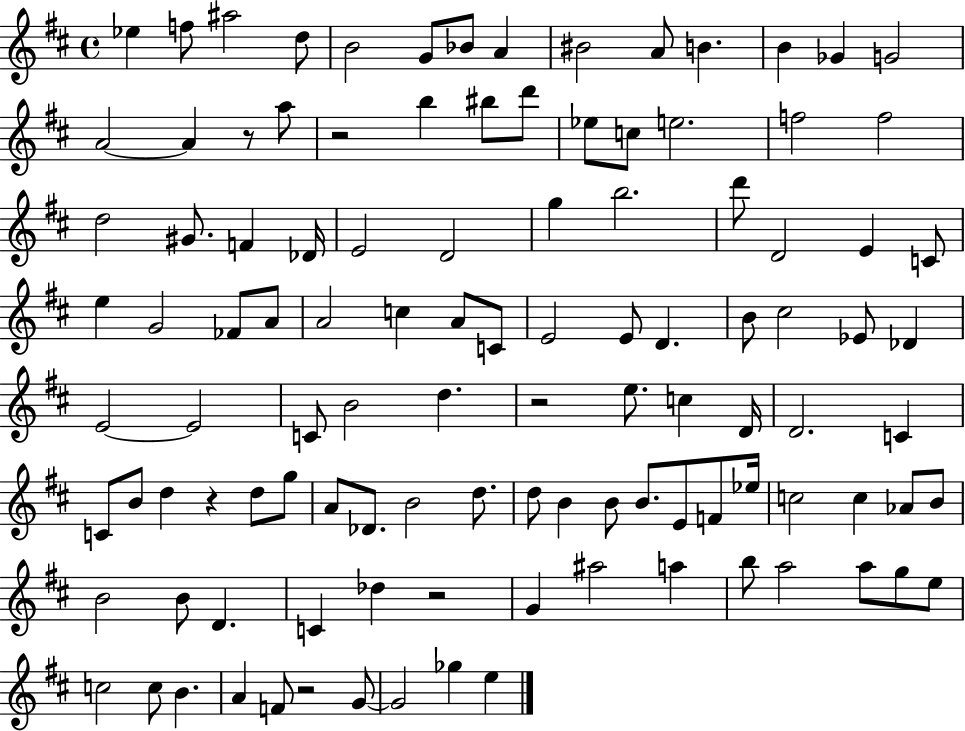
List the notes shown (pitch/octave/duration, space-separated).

Eb5/q F5/e A#5/h D5/e B4/h G4/e Bb4/e A4/q B#4/h A4/e B4/q. B4/q Gb4/q G4/h A4/h A4/q R/e A5/e R/h B5/q B#5/e D6/e Eb5/e C5/e E5/h. F5/h F5/h D5/h G#4/e. F4/q Db4/s E4/h D4/h G5/q B5/h. D6/e D4/h E4/q C4/e E5/q G4/h Fb4/e A4/e A4/h C5/q A4/e C4/e E4/h E4/e D4/q. B4/e C#5/h Eb4/e Db4/q E4/h E4/h C4/e B4/h D5/q. R/h E5/e. C5/q D4/s D4/h. C4/q C4/e B4/e D5/q R/q D5/e G5/e A4/e Db4/e. B4/h D5/e. D5/e B4/q B4/e B4/e. E4/e F4/e Eb5/s C5/h C5/q Ab4/e B4/e B4/h B4/e D4/q. C4/q Db5/q R/h G4/q A#5/h A5/q B5/e A5/h A5/e G5/e E5/e C5/h C5/e B4/q. A4/q F4/e R/h G4/e G4/h Gb5/q E5/q